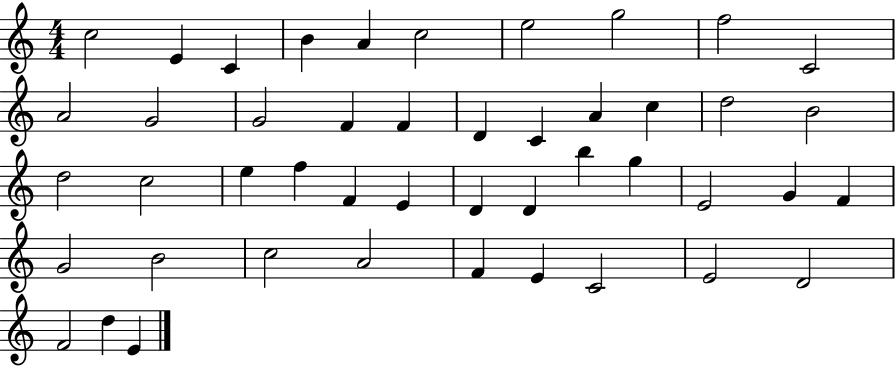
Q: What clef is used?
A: treble